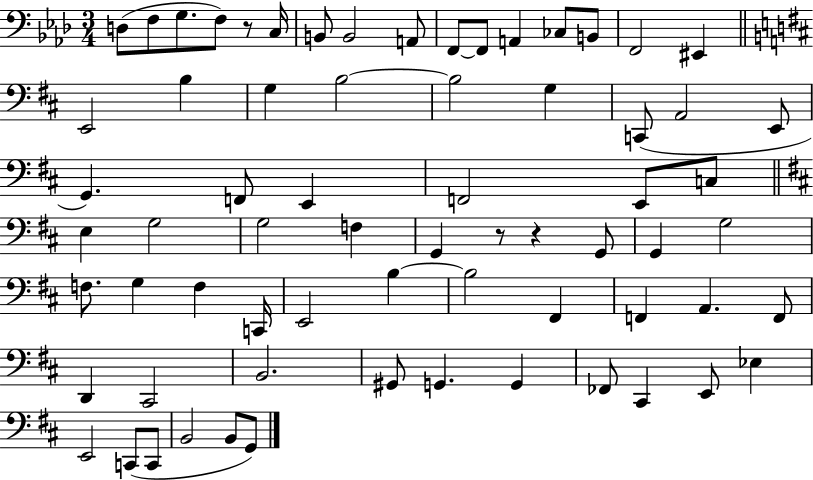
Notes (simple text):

D3/e F3/e G3/e. F3/e R/e C3/s B2/e B2/h A2/e F2/e F2/e A2/q Cb3/e B2/e F2/h E#2/q E2/h B3/q G3/q B3/h B3/h G3/q C2/e A2/h E2/e G2/q. F2/e E2/q F2/h E2/e C3/e E3/q G3/h G3/h F3/q G2/q R/e R/q G2/e G2/q G3/h F3/e. G3/q F3/q C2/s E2/h B3/q B3/h F#2/q F2/q A2/q. F2/e D2/q C#2/h B2/h. G#2/e G2/q. G2/q Fb2/e C#2/q E2/e Eb3/q E2/h C2/e C2/e B2/h B2/e G2/e